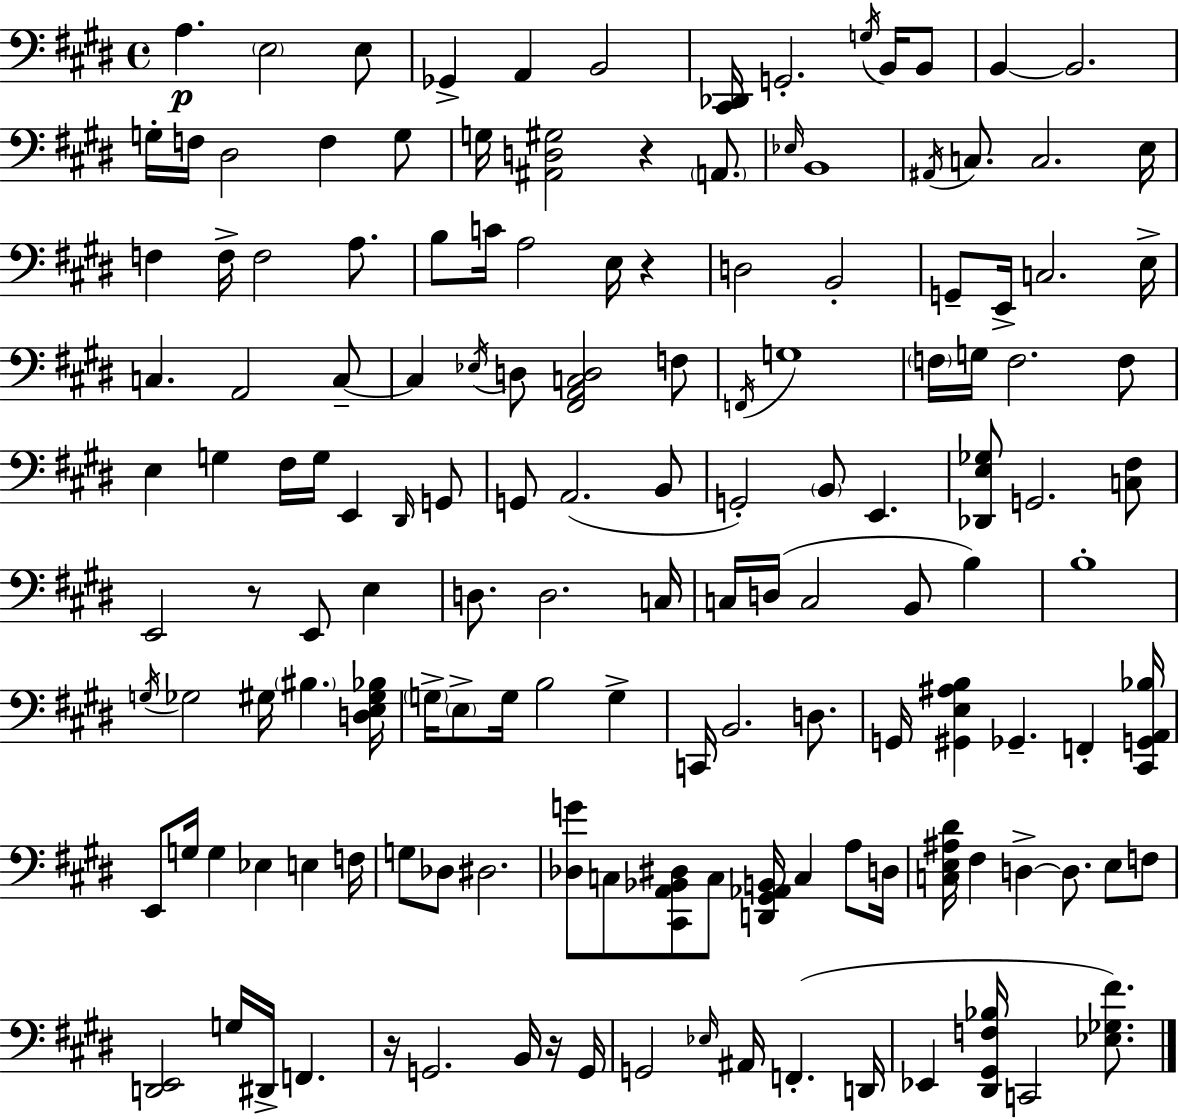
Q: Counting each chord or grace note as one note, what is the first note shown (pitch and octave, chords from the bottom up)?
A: A3